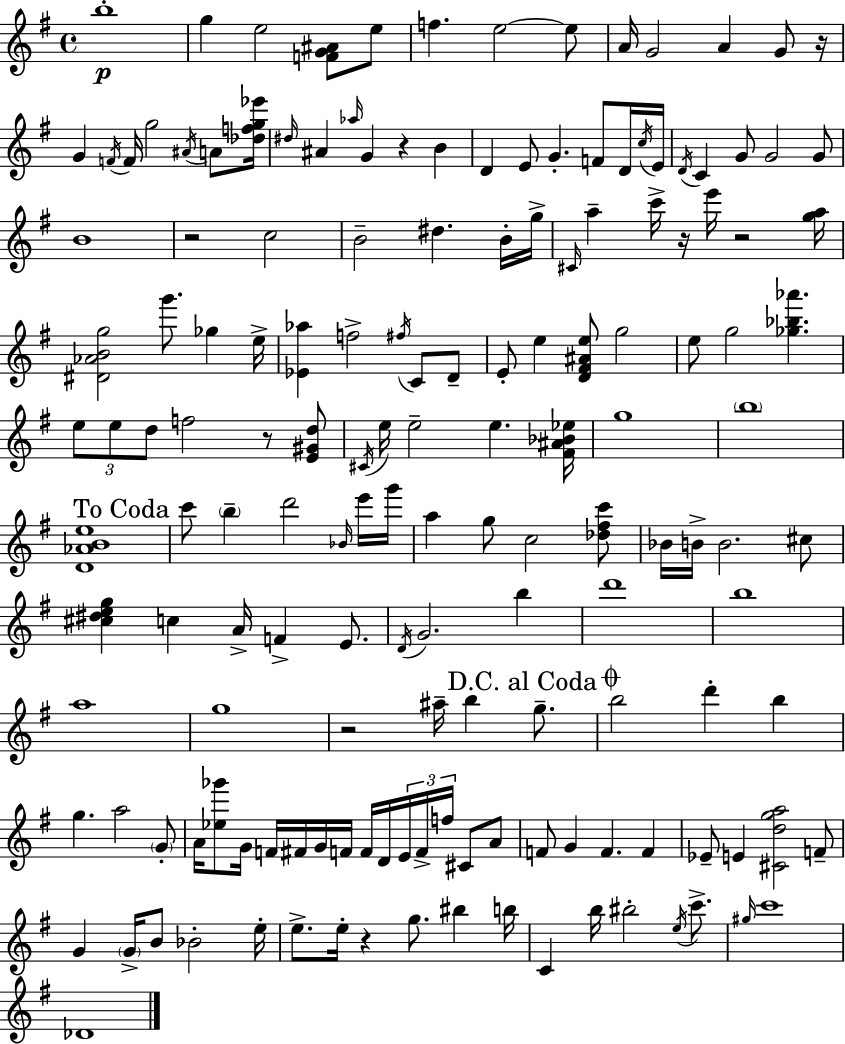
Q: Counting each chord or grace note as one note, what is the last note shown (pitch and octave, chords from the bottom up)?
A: Db4